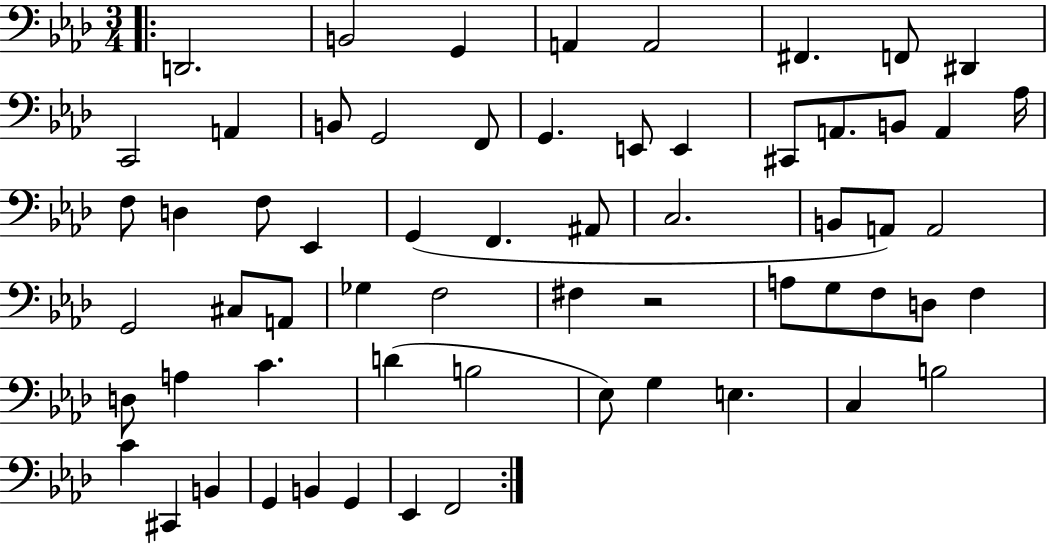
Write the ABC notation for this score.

X:1
T:
M:3/4
L:1/8
K:Ab clef=bass
|: =D,,6 | =B,,4 G,,2 | =A,,2 =A,,4 | ^F,,3 =F,, ^D,,2 |
C,,4 =A,,2 | =B,, G,,4 F,, | G,,3 =E,, =E,,2 | ^C,, =A,,3/2 =B,, =A,,2 _A,/2 |
F, =D,2 F, E,,2 | (G,,2 F,,3 ^A,, | C,6 | =B,, =A,,) =A,,4 |
G,,4 ^C, =A,, | _G,2 F,4 | ^F,2 z4 | =A, G, F, =D, F,2 |
=D, =A,2 C3 | (=D2 =B,4 | E,) G,2 =E,3 | C,2 =B,4 |
C2 ^C,,2 =B,,2 | G,,2 =B,,2 G,,2 | E,,2 F,,4 :|